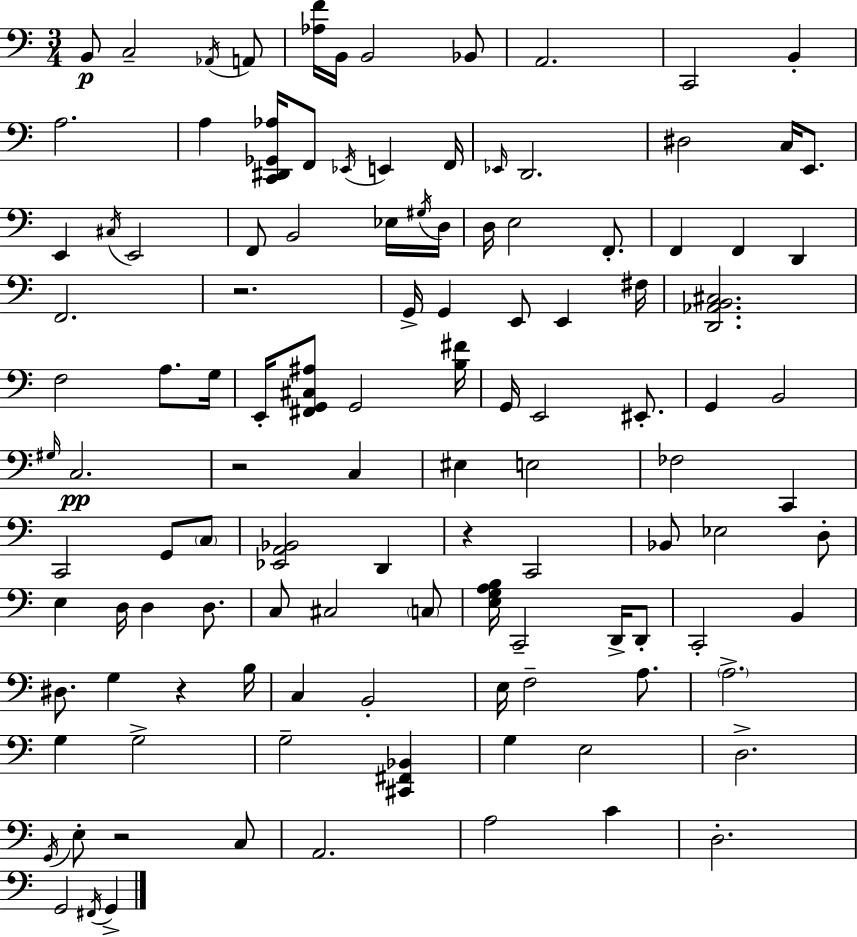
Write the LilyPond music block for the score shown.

{
  \clef bass
  \numericTimeSignature
  \time 3/4
  \key c \major
  b,8\p c2-- \acciaccatura { aes,16 } a,8 | <aes f'>16 b,16 b,2 bes,8 | a,2. | c,2 b,4-. | \break a2. | a4 <c, dis, ges, aes>16 f,8 \acciaccatura { ees,16 } e,4 f,16 | \grace { ees,16 } d,2. | dis2 c16 e,8. | \break e,4 \acciaccatura { cis16 } e,2 | f,8 b,2 ees16 \acciaccatura { gis16 } d16 | d16 e2 f,8.-. | f,4 f,4 d,4 | \break f,2. | r2. | g,16-> g,4 e,8 e,4 fis16 | <d, aes, b, cis>2. | \break f2 a8. g16 | e,16-. <fis, g, cis ais>8 g,2 <b fis'>16 | g,16 e,2 eis,8.-. | g,4 b,2 | \break \grace { gis16 } c2.\pp | r2 c4 | eis4 e2 | fes2 c,4 | \break c,2 g,8 \parenthesize c8 | <ees, a, bes,>2 d,4 | r4 c,2 | bes,8 ees2 d8-. | \break e4 d16 d4 d8. | c8 cis2 \parenthesize c8 | <e g a b>16 c,2-- d,16-> d,8-. | c,2-. b,4 | \break dis8. g4 r4 b16 | c4 b,2-. | e16 f2-- a8. | \parenthesize a2.-> | \break g4 g2-> | g2-- <cis, fis, bes,>4 | g4 e2 | d2.-> | \break \acciaccatura { g,16 } e8-. r2 c8 | a,2. | a2 c'4 | d2.-. | \break g,2 \acciaccatura { fis,16 } g,4-> | \bar "|."
}